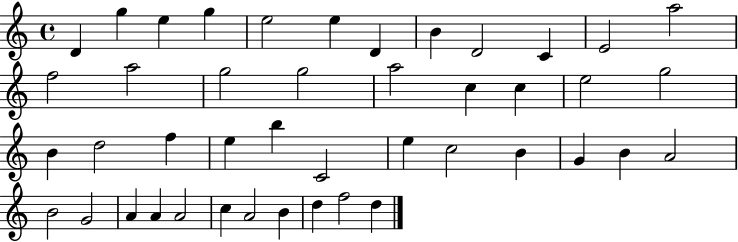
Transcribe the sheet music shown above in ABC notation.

X:1
T:
M:C
L:1/8
K:C
D2 g2 e2 g2 | e4 e2 D2 | B2 D4 C2 | E4 a4 |
f4 a4 | g4 g4 | a4 c2 c2 | e4 g4 |
B2 d4 f2 | e2 b2 C4 | e2 c4 B2 | G2 B2 A4 |
B4 G4 | A2 A2 A4 | c2 A4 B2 | d2 f4 d2 |]